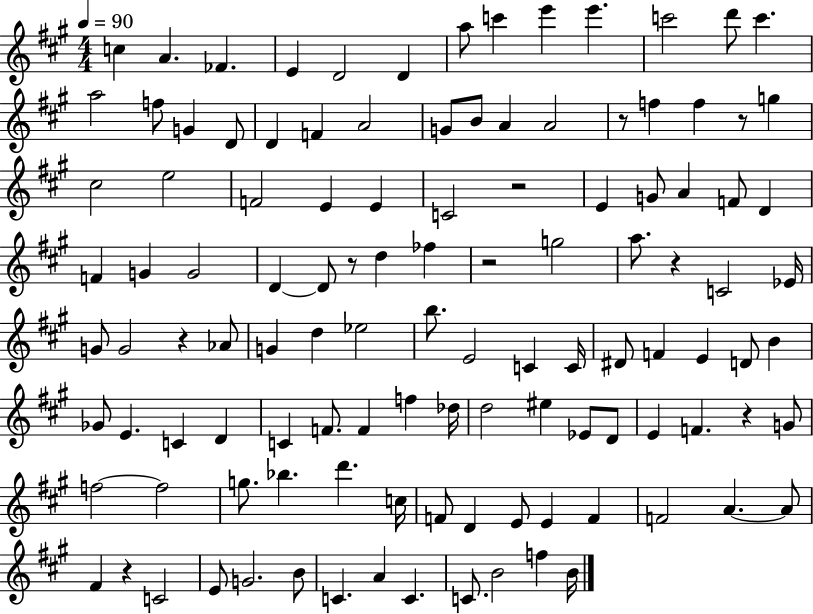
C5/q A4/q. Fb4/q. E4/q D4/h D4/q A5/e C6/q E6/q E6/q. C6/h D6/e C6/q. A5/h F5/e G4/q D4/e D4/q F4/q A4/h G4/e B4/e A4/q A4/h R/e F5/q F5/q R/e G5/q C#5/h E5/h F4/h E4/q E4/q C4/h R/h E4/q G4/e A4/q F4/e D4/q F4/q G4/q G4/h D4/q D4/e R/e D5/q Fb5/q R/h G5/h A5/e. R/q C4/h Eb4/s G4/e G4/h R/q Ab4/e G4/q D5/q Eb5/h B5/e. E4/h C4/q C4/s D#4/e F4/q E4/q D4/e B4/q Gb4/e E4/q. C4/q D4/q C4/q F4/e. F4/q F5/q Db5/s D5/h E#5/q Eb4/e D4/e E4/q F4/q. R/q G4/e F5/h F5/h G5/e. Bb5/q. D6/q. C5/s F4/e D4/q E4/e E4/q F4/q F4/h A4/q. A4/e F#4/q R/q C4/h E4/e G4/h. B4/e C4/q. A4/q C4/q. C4/e. B4/h F5/q B4/s